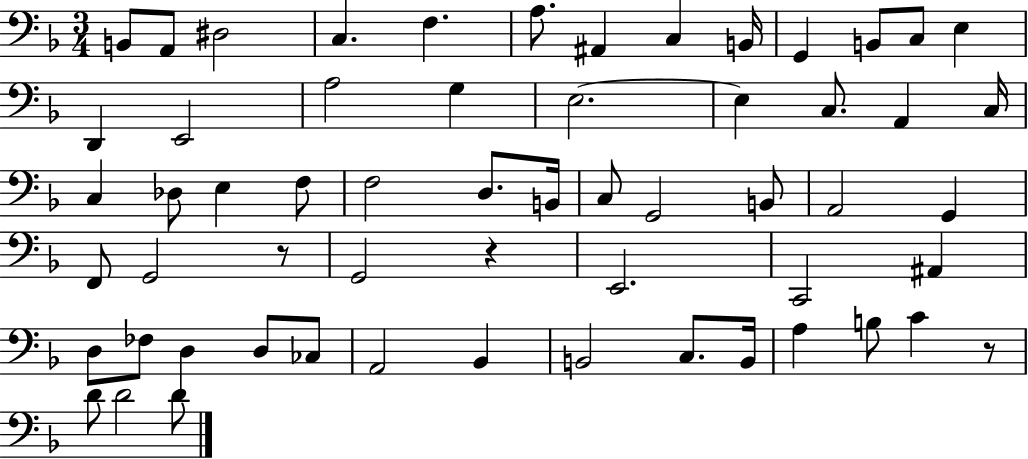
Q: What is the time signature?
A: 3/4